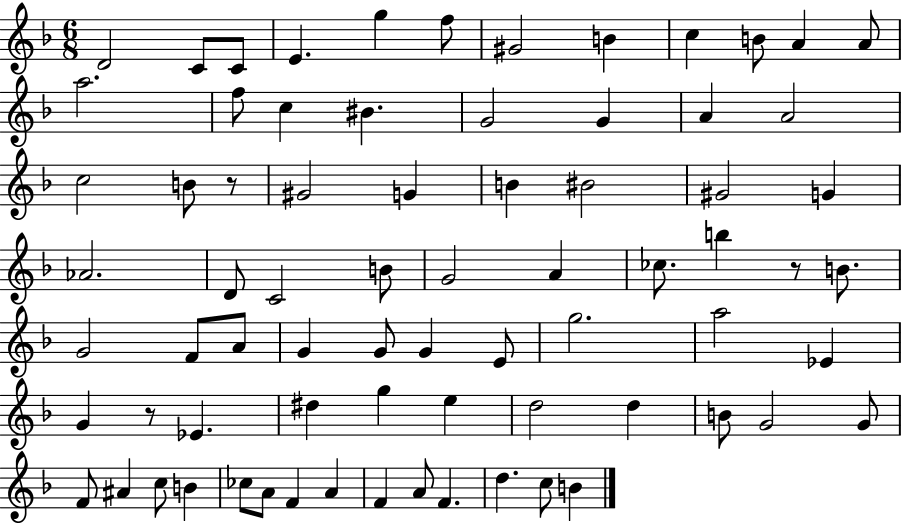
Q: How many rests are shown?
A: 3